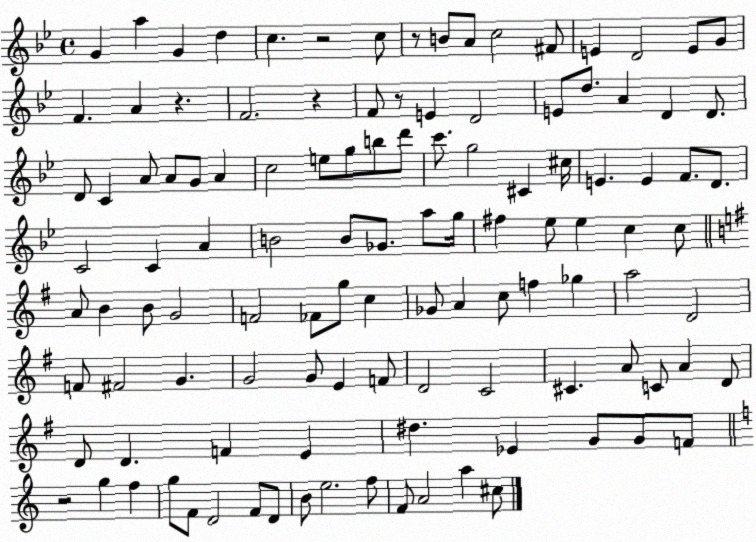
X:1
T:
M:C
L:1/8
K:Bb
G2 a2 G2 d2 | c3 z4 c | z =B A c4 ^F | =E2 D4 =E G |
F3 A2 z3 | F6 z2 | F z =E2 D4 | =E d3/2 A2 D2 D3/2 |
D C2 A A G A2 | c4 =e g =b d' | c'3/2 g4 ^C2 ^c/2 | =E3 =E2 F3/2 D3/2 |
C4 C2 A2 | =B4 =B _G3/2 a =g/2 | ^f2 e e2 c2 c ||
K:Em
A B2 B G4 | =F4 _F g c2 | _G A2 c =f2 _g2 | a4 D4 |
=F ^F4 G3 | G4 G E2 =F | D4 C4 | ^C3 A =C A2 D |
D D3 =F2 E2 | ^d3 _E2 G G =F ||
K:C
z4 g2 f2 | g F D4 F D | B e6 f | F A4 a2 ^c |]